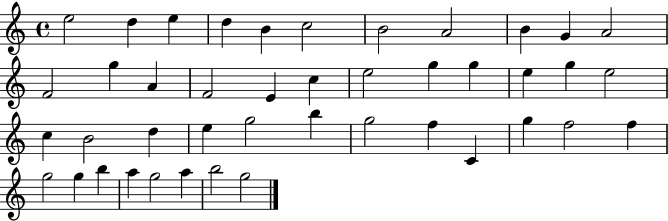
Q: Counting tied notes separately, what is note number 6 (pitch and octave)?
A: C5